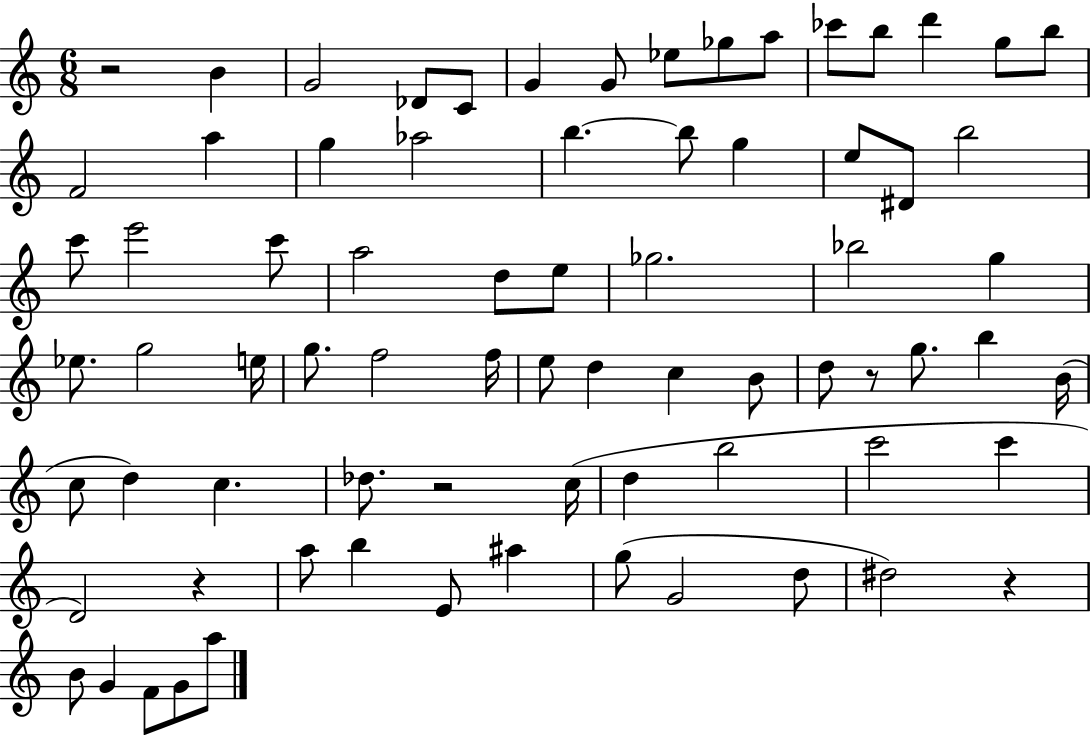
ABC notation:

X:1
T:
M:6/8
L:1/8
K:C
z4 B2 | G4 _D C | G2 G _e _g a | _c' b d'2 g b |
F4 a2 | g2 _a4 | b3- b g2 | e ^D b4 |
c' e'4 c' | a4 d e | _g6 | _b4 g2 |
_e3/2 g4 =e/2 | g3/2 f4 f/2 | e d2 c2 B | d z g3/2 b2 (B/2 |
c d2) c3 | _d3/2 z4 (c/2 | d2 b4 | c'4 c'2 |
D4) z2 | a b2 E ^a2 | (g G4 d | ^d4) z2 |
B G2 F G a |]